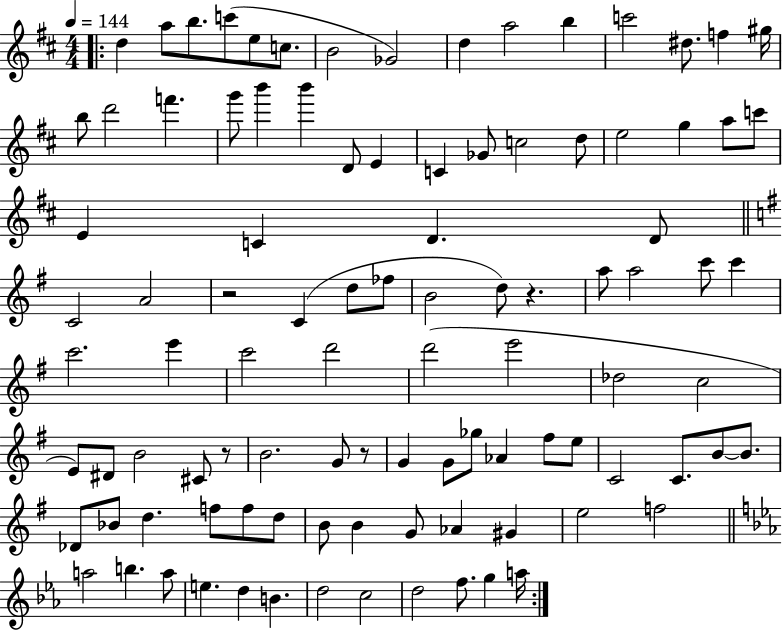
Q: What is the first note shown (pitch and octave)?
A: D5